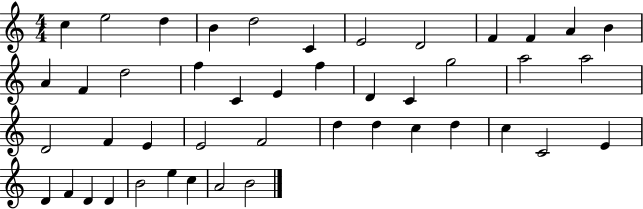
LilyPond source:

{
  \clef treble
  \numericTimeSignature
  \time 4/4
  \key c \major
  c''4 e''2 d''4 | b'4 d''2 c'4 | e'2 d'2 | f'4 f'4 a'4 b'4 | \break a'4 f'4 d''2 | f''4 c'4 e'4 f''4 | d'4 c'4 g''2 | a''2 a''2 | \break d'2 f'4 e'4 | e'2 f'2 | d''4 d''4 c''4 d''4 | c''4 c'2 e'4 | \break d'4 f'4 d'4 d'4 | b'2 e''4 c''4 | a'2 b'2 | \bar "|."
}